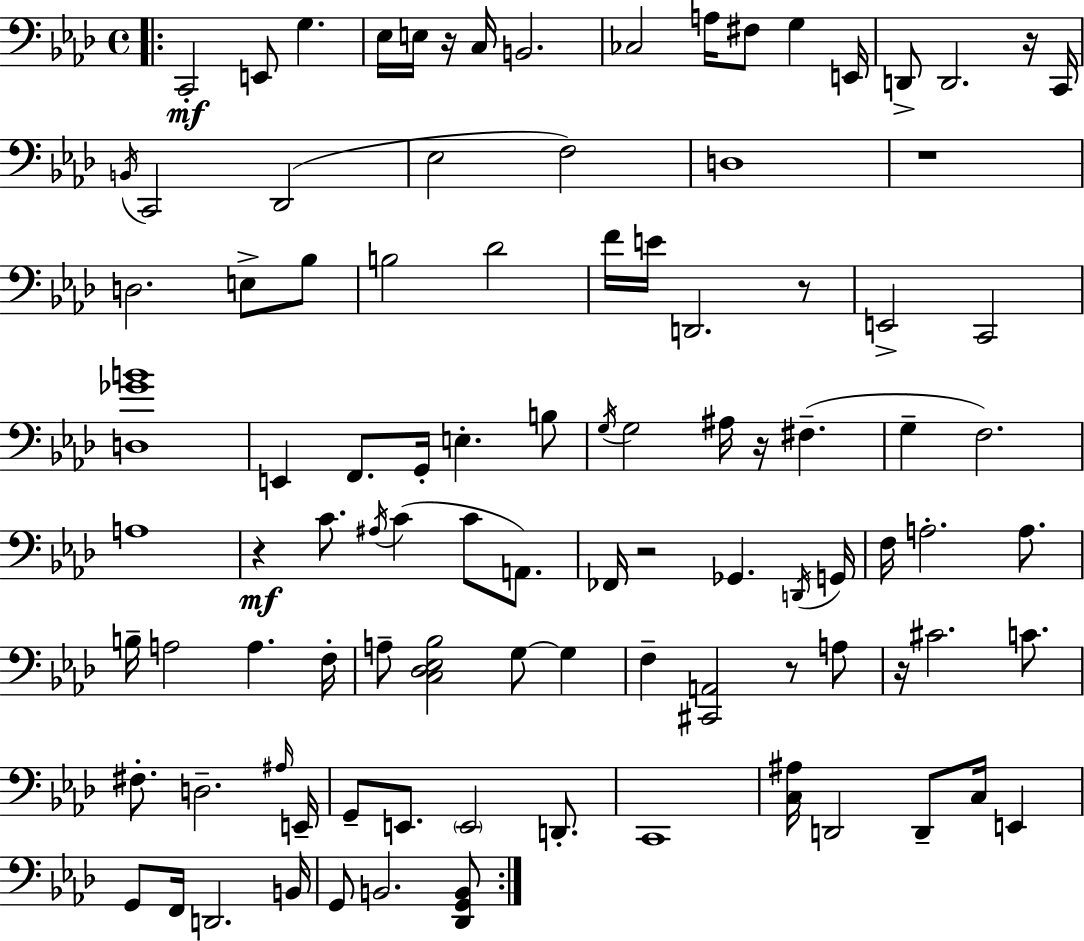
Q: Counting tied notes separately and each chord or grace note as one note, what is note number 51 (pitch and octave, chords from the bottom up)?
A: Gb2